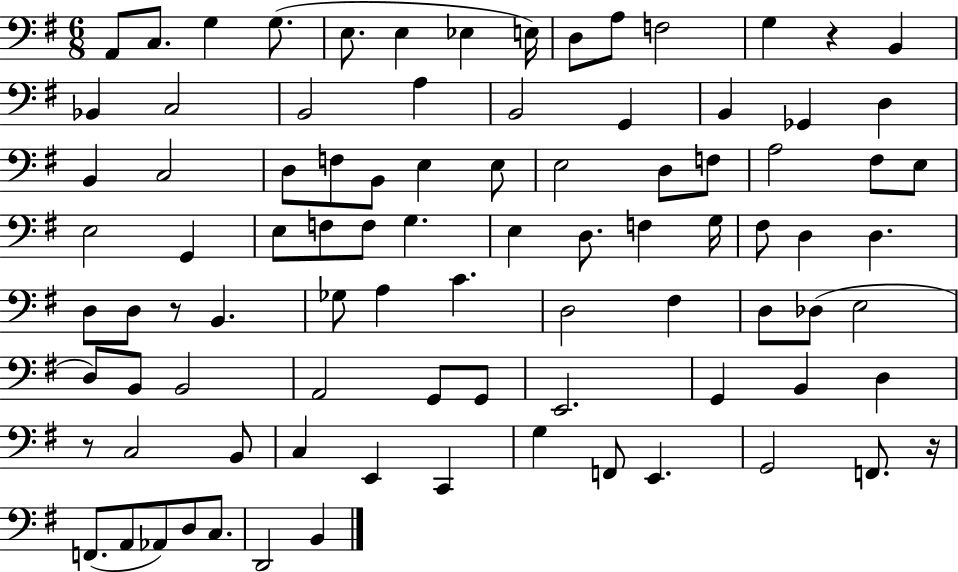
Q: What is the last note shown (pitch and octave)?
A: B2